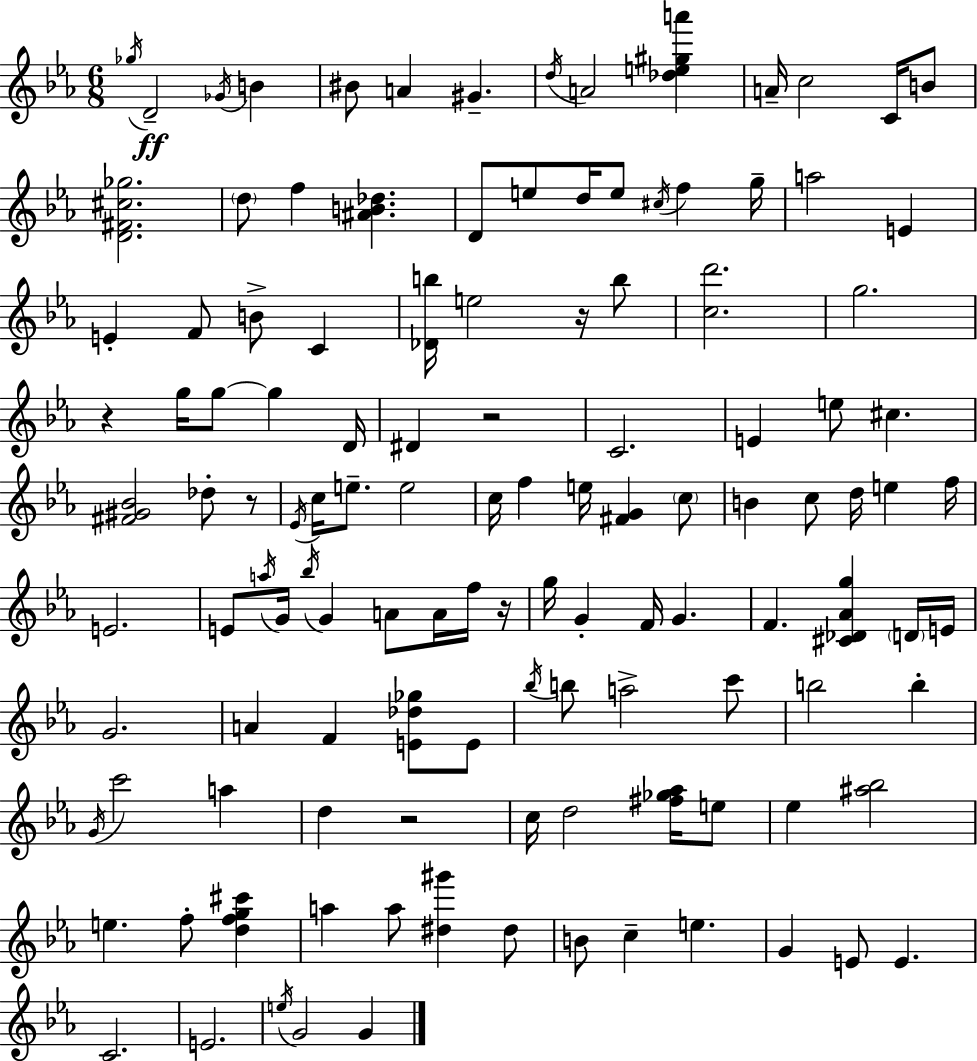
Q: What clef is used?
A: treble